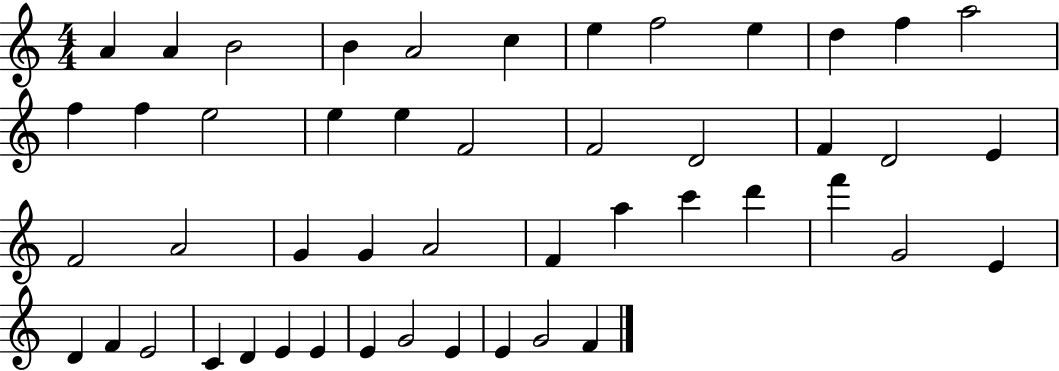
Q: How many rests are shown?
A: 0